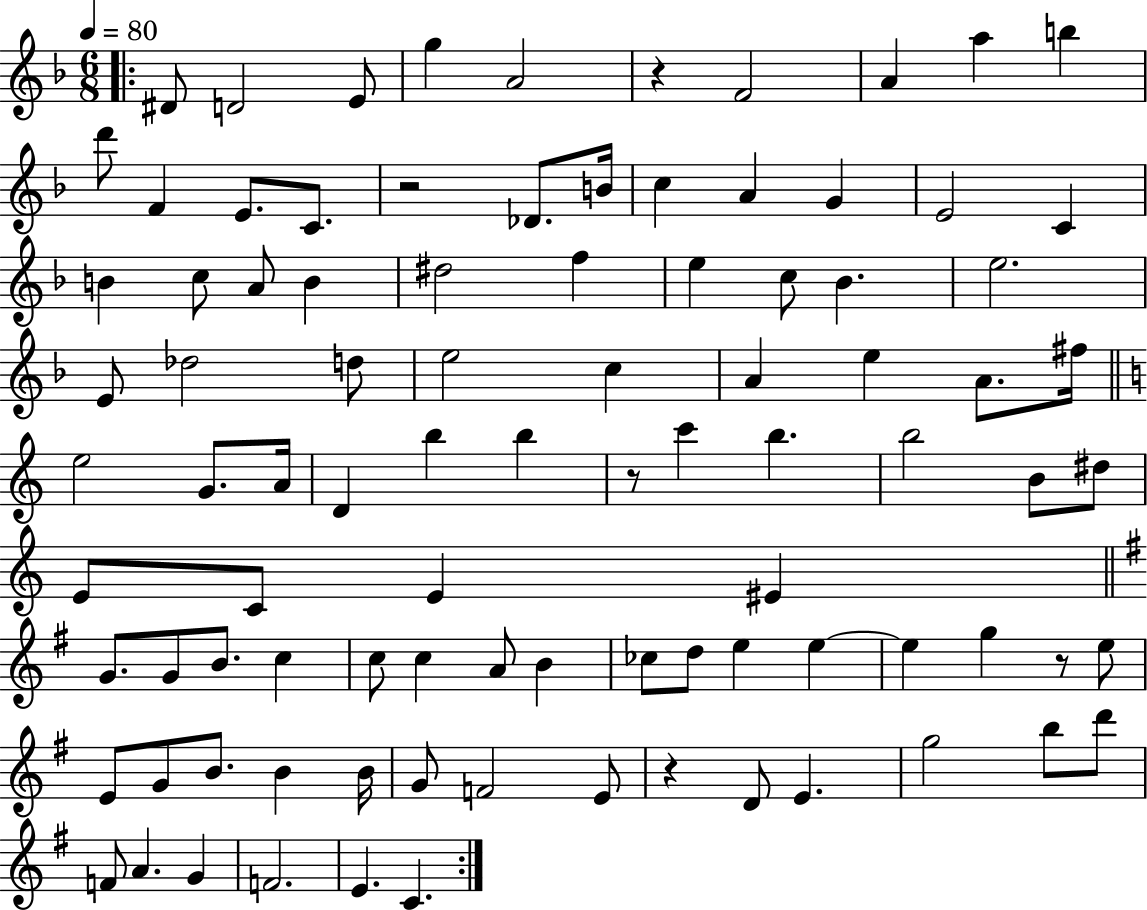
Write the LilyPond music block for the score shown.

{
  \clef treble
  \numericTimeSignature
  \time 6/8
  \key f \major
  \tempo 4 = 80
  \repeat volta 2 { \bar ".|:" dis'8 d'2 e'8 | g''4 a'2 | r4 f'2 | a'4 a''4 b''4 | \break d'''8 f'4 e'8. c'8. | r2 des'8. b'16 | c''4 a'4 g'4 | e'2 c'4 | \break b'4 c''8 a'8 b'4 | dis''2 f''4 | e''4 c''8 bes'4. | e''2. | \break e'8 des''2 d''8 | e''2 c''4 | a'4 e''4 a'8. fis''16 | \bar "||" \break \key a \minor e''2 g'8. a'16 | d'4 b''4 b''4 | r8 c'''4 b''4. | b''2 b'8 dis''8 | \break e'8 c'8 e'4 eis'4 | \bar "||" \break \key g \major g'8. g'8 b'8. c''4 | c''8 c''4 a'8 b'4 | ces''8 d''8 e''4 e''4~ | e''4 g''4 r8 e''8 | \break e'8 g'8 b'8. b'4 b'16 | g'8 f'2 e'8 | r4 d'8 e'4. | g''2 b''8 d'''8 | \break f'8 a'4. g'4 | f'2. | e'4. c'4. | }
}